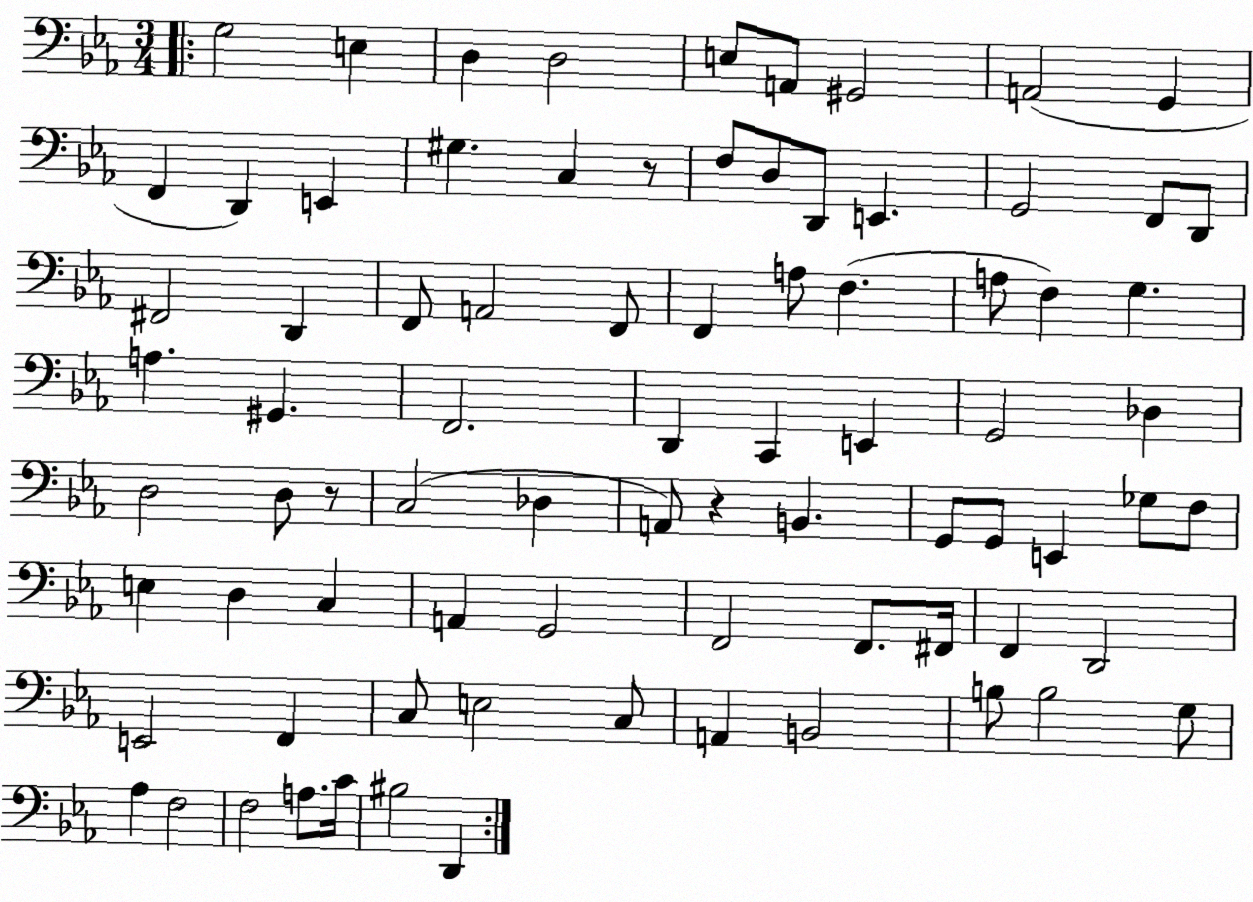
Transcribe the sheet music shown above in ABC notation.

X:1
T:
M:3/4
L:1/8
K:Eb clef=bass
|: G,4 =E,2 | D,2 D,4 | =E, =A,, ^G,,4 | (=A,,4 G,,2 |
F,,2 D,,2) =E,,2 | ^G,3 C,2 z | F, D, D,, =E,,3 | G,,4 F,, D,, |
^F,,4 D,,2 | F,, =A,,4 F,, | F,,2 =A, (F,3 | =A, F,2) G,3 |
=A,3 ^G,,3 | F,,6 | D,,2 C,,2 =E,,2 | G,,4 _D,2 |
D,4 D, z | (C,4 _D,2 | =A,,) z2 =B,,3 | G,, G,, =E,,2 _G, F, |
=E,2 D,2 C,2 | =A,,2 G,,4 | F,,4 F,,3/2 ^F,,/2 | F,,2 D,,4 |
=E,,4 F,,2 | C, =E,4 C, | =A,,2 =B,,4 | =B, =B,4 G, |
A,2 F,4 | F,4 =A,3/2 C/2 | ^B,4 D,,2 :|